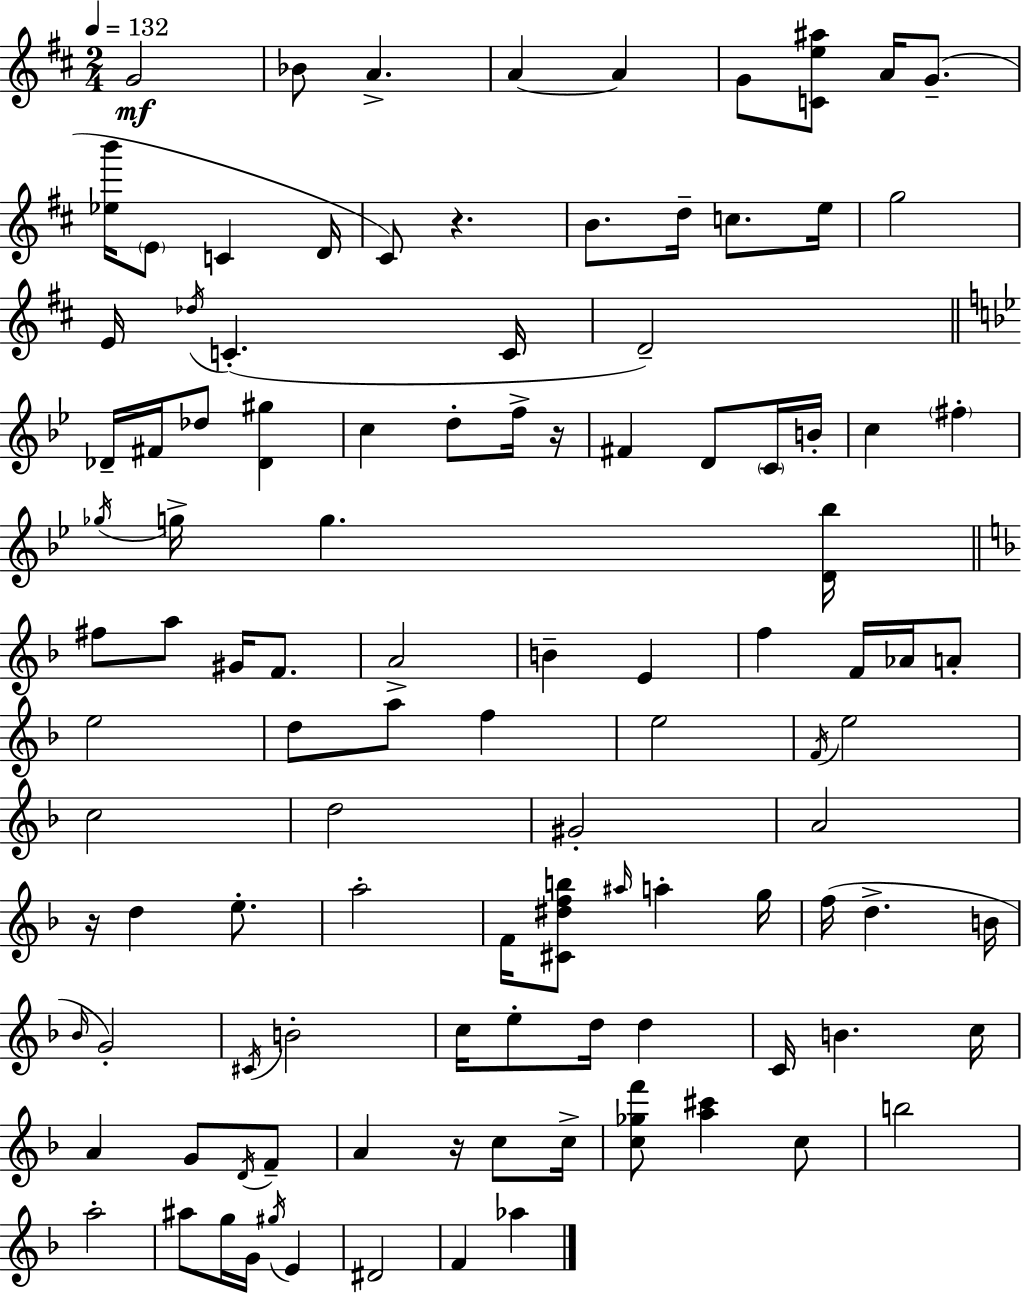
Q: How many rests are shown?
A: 4